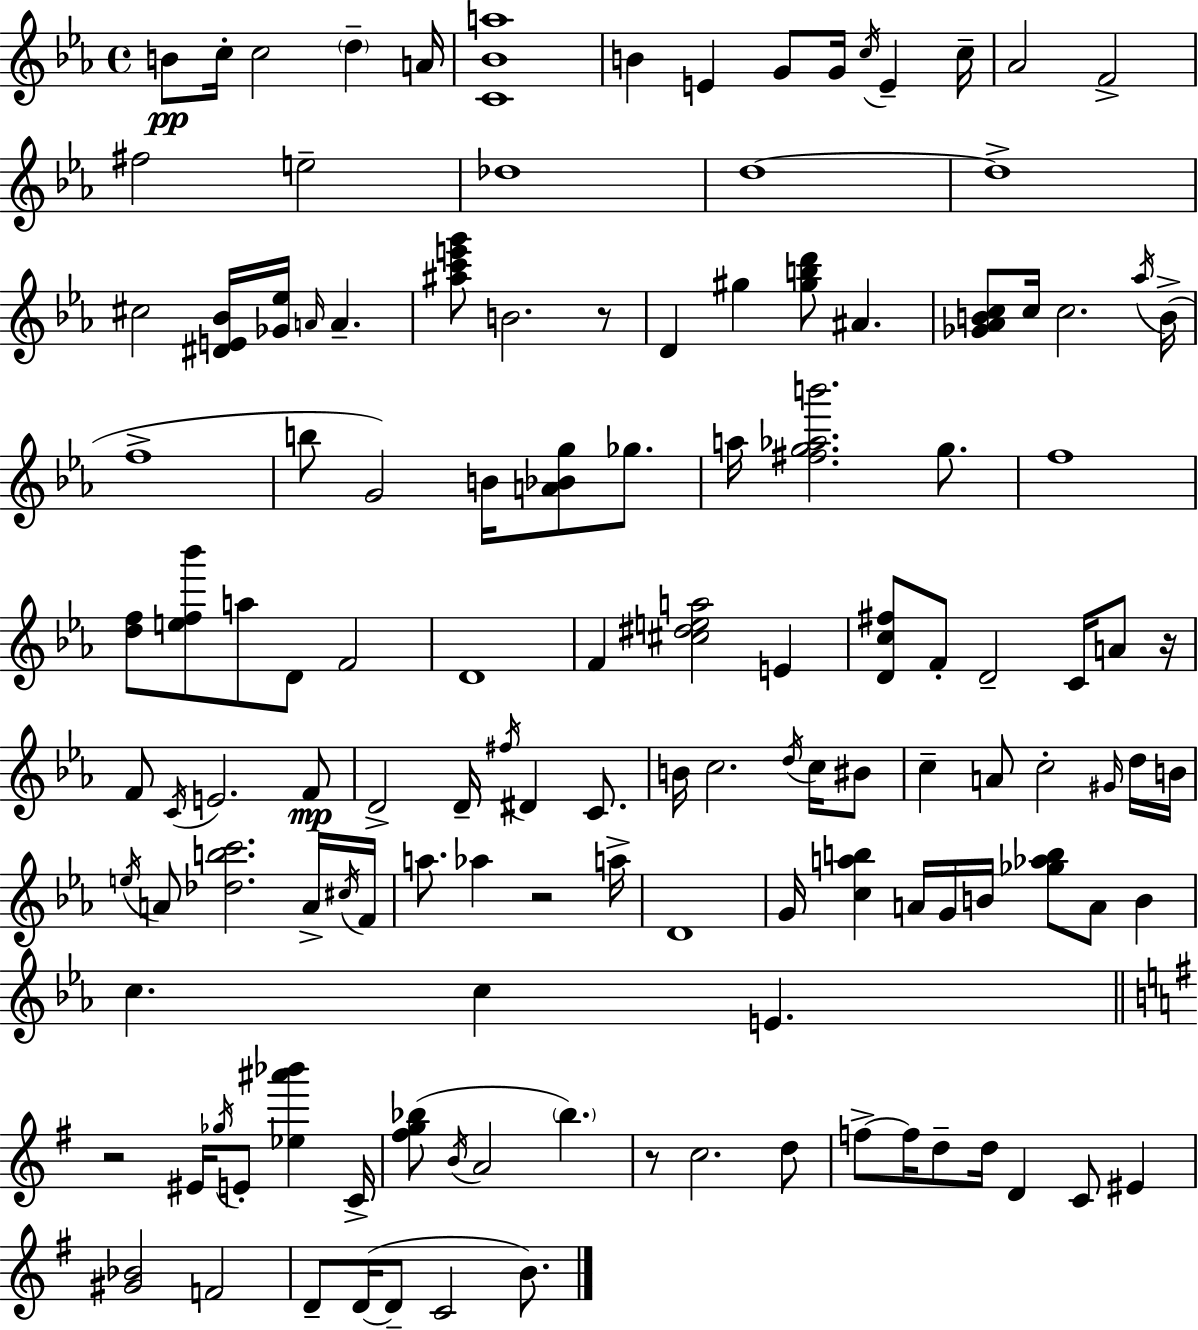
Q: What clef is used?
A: treble